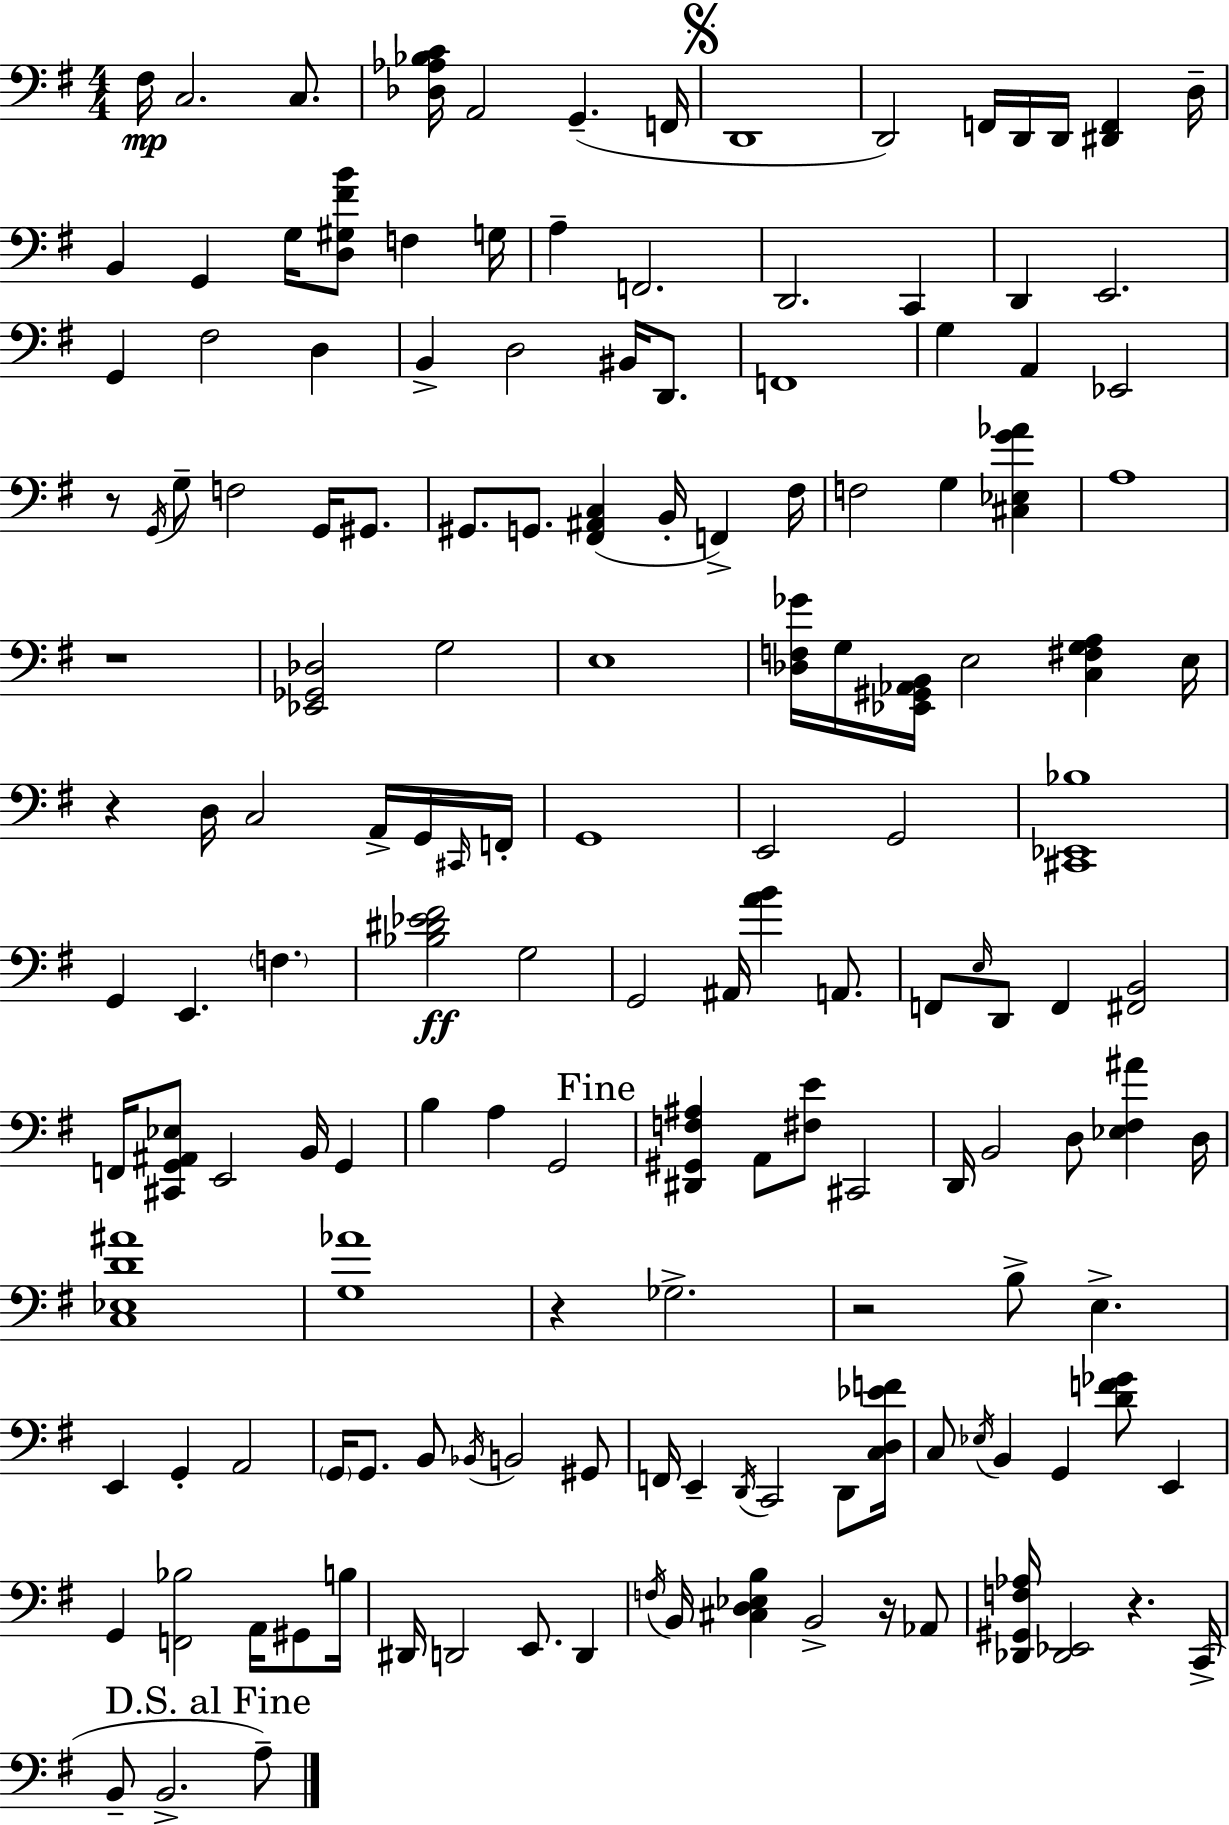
X:1
T:
M:4/4
L:1/8
K:Em clef=bass
!mp!F,/2 C,6 C,3/2 | [_D,_A,_B,C]/2 =A,,4 (!tenuto!G,,3 =F,,/2 !segno!| D,,8 | D,,4) =F,,/2 D,,/2 D,,/2 [^D,,=F,,]2 !tenuto!=D,/2 |
B,,2 G,,2 G,/2 [D,^G,FB] =F,2 =G,/2 | !tenuto!A,2 =F,,6 | D,,6 C,,2 | D,,2 E,,6 |
G,,2 F,4 D,2 | !accent!B,,2 D,4 ^B,,/2 D,,3/2 | =F,,8 | G,2 A,,2 _E,,4 |
z {/G,,/2} !tenuto!G, =F,4 G,,/2 ^G,,3/2 | ^G,,3/2 =G,,3/2 ([F,,^A,,C,]2 .B,,/2 !accent!=F,,2) ^F,/2 | =F,4 G,2 [^C,_E,G_A]2 | A,8 |
z8 | [_E,,_G,,_D,]4 =G,4 | E,8 | [_D,=F,_G]/2 =G,/2 [_E,,^G,,_A,,B,,]/2 =E,4 [C,^F,=G,=A,]2 =E,/2 |
z2 D,/2 C,4 !accent!A,,/2 G,,/2 {^C,,/2} .=F,,/2 | G,,8 | E,,4 G,,4 | [^C,,_E,,_B,]8 |
G,,2 E,,3 =F,3 | !ff![_B,^D_EF]4 G,4 | G,,4 ^A,,/2 [=AB]2 =A,,3/2 | =F,, {E,/2} D,, =F,,2 [^F,,B,,]4 |
=F,,/2 [^C,,G,,^A,,_E,] =E,,4 B,,/2 G,,2 | B,2 A,2 G,,4 "^Fine"| [^D,,^G,,=F,^A,]2 =A,, [^F,E] ^C,,4 | D,,/2 B,,4 D, [_E,F,^A]2 D,/2 |
[C,_E,D^A]8 | [G,_A]8 | z2 !accent!_G,6 | z4 !accent!B, !accent!E,3 |
E,,2 .G,,2 A,,4 | G,,/2 G,,3/2 B,, {/_B,,/2} =B,,4 ^G,, | =F,,/2 !tenuto!E,,2 {/D,,/2} C,,4 D,, [C,D,_E=F]/2 | C, {/_E,/2} B,,2 G,,2 [D=F_G] =E,,2 |
G,,2 [=F,,_B,]4 A,,/2 ^G,, =B,/2 | ^D,,/2 =D,,4 E,,3/2 =D,,2 | {/=F,/2} B,,/2 [^C,D,_E,B,]2 !accent!B,,4 z/2 _A,, | [_D,,^G,,=F,_A,]/2 [_D,,_E,,]4 z3 (!accent!C,,/2 |
!tenuto!B,, !accent!B,,6 !tenuto!A,) "^D.S. al Fine"|]